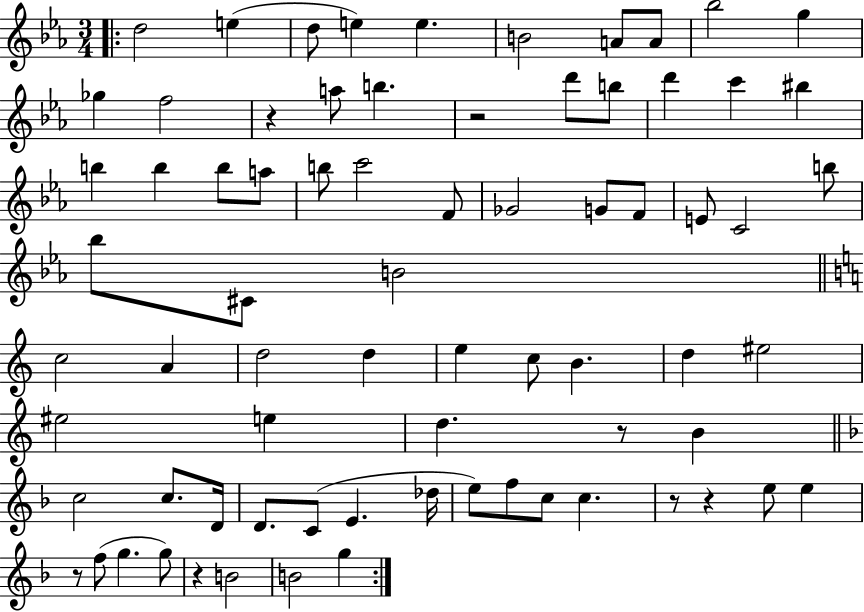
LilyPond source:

{
  \clef treble
  \numericTimeSignature
  \time 3/4
  \key ees \major
  \repeat volta 2 { \bar ".|:" d''2 e''4( | d''8 e''4) e''4. | b'2 a'8 a'8 | bes''2 g''4 | \break ges''4 f''2 | r4 a''8 b''4. | r2 d'''8 b''8 | d'''4 c'''4 bis''4 | \break b''4 b''4 b''8 a''8 | b''8 c'''2 f'8 | ges'2 g'8 f'8 | e'8 c'2 b''8 | \break bes''8 cis'8 b'2 | \bar "||" \break \key c \major c''2 a'4 | d''2 d''4 | e''4 c''8 b'4. | d''4 eis''2 | \break eis''2 e''4 | d''4. r8 b'4 | \bar "||" \break \key f \major c''2 c''8. d'16 | d'8. c'8( e'4. des''16 | e''8) f''8 c''8 c''4. | r8 r4 e''8 e''4 | \break r8 f''8( g''4. g''8) | r4 b'2 | b'2 g''4 | }
}